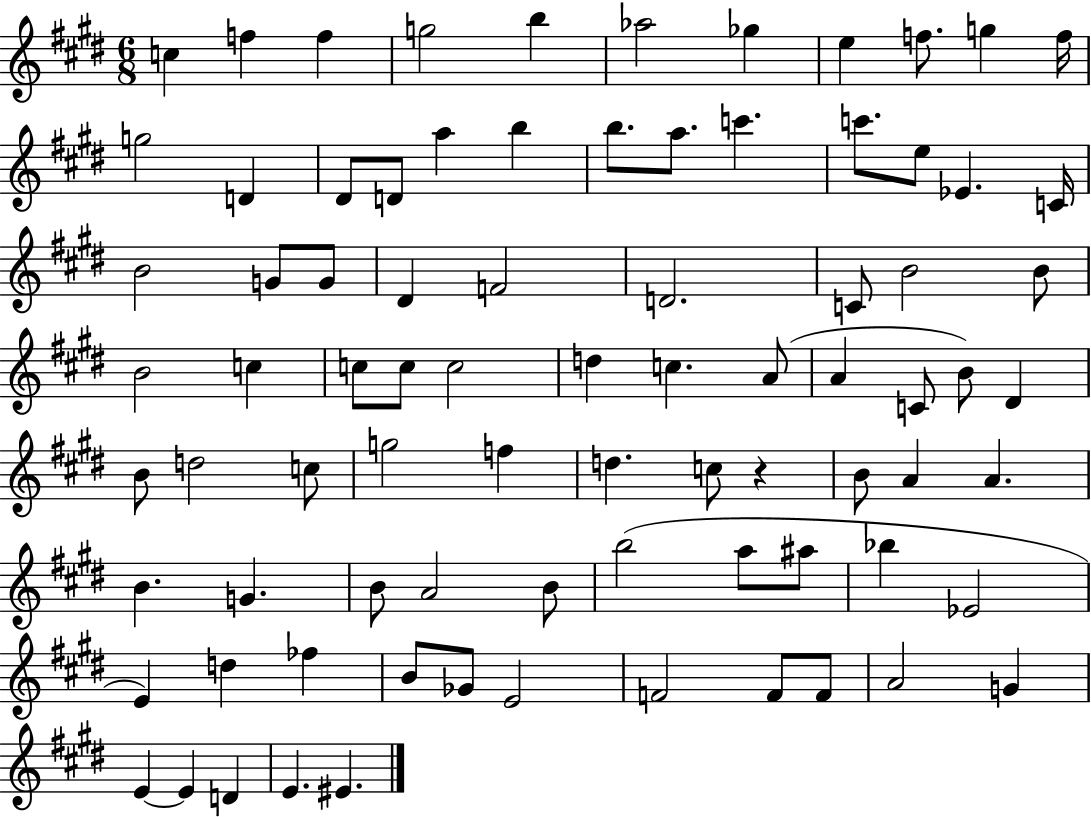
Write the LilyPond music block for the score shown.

{
  \clef treble
  \numericTimeSignature
  \time 6/8
  \key e \major
  c''4 f''4 f''4 | g''2 b''4 | aes''2 ges''4 | e''4 f''8. g''4 f''16 | \break g''2 d'4 | dis'8 d'8 a''4 b''4 | b''8. a''8. c'''4. | c'''8. e''8 ees'4. c'16 | \break b'2 g'8 g'8 | dis'4 f'2 | d'2. | c'8 b'2 b'8 | \break b'2 c''4 | c''8 c''8 c''2 | d''4 c''4. a'8( | a'4 c'8 b'8) dis'4 | \break b'8 d''2 c''8 | g''2 f''4 | d''4. c''8 r4 | b'8 a'4 a'4. | \break b'4. g'4. | b'8 a'2 b'8 | b''2( a''8 ais''8 | bes''4 ees'2 | \break e'4) d''4 fes''4 | b'8 ges'8 e'2 | f'2 f'8 f'8 | a'2 g'4 | \break e'4~ e'4 d'4 | e'4. eis'4. | \bar "|."
}